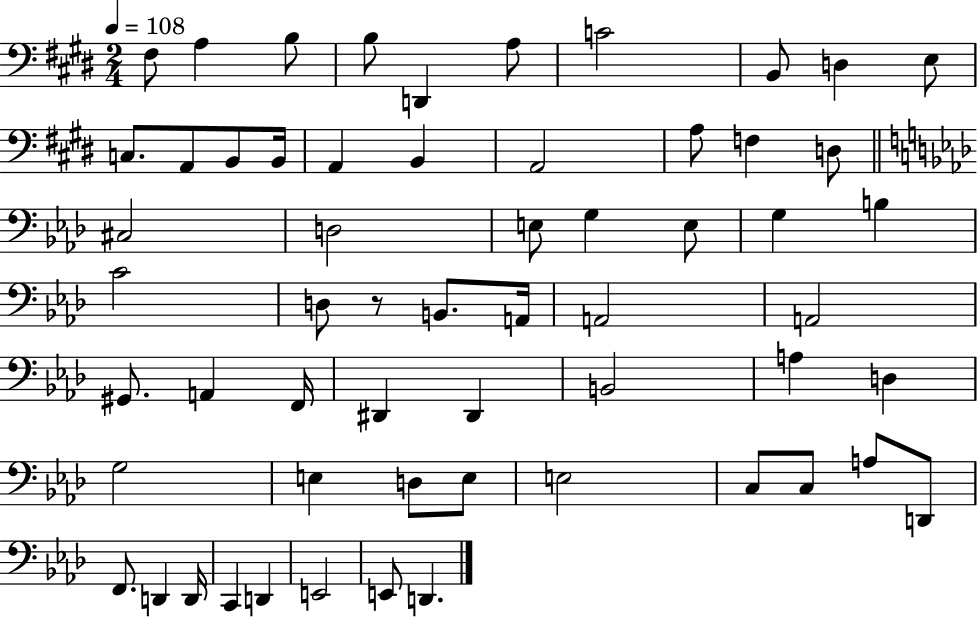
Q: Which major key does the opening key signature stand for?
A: E major